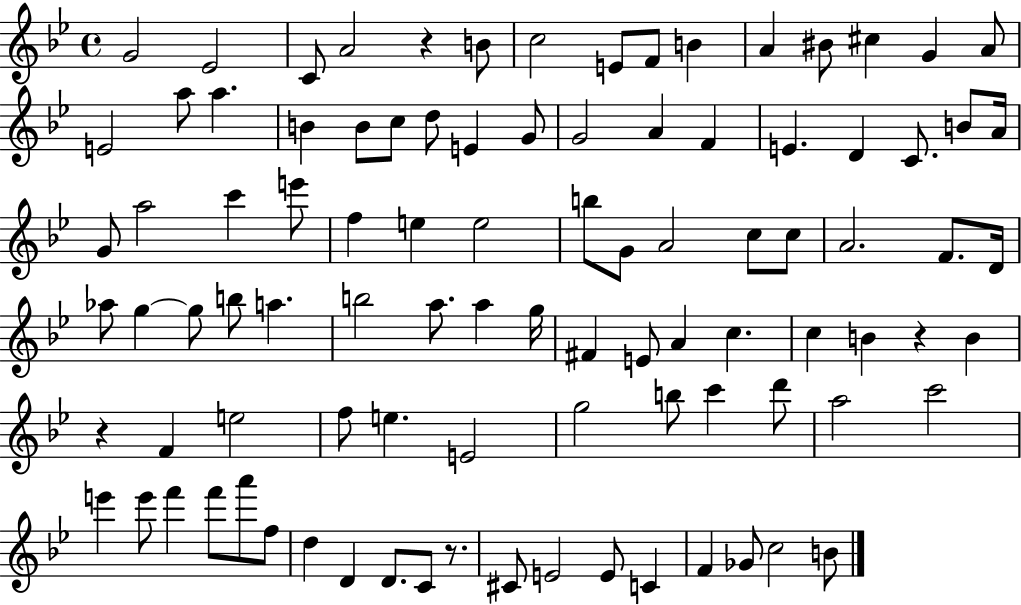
X:1
T:
M:C
L:1/8
K:Bb
G4 E4 | C A4 z2 =B | c4 =E F =B2 | A2 ^B ^c2 G2 A |
=E4 a a3 | =B2 =B c d =E2 G | G4 A2 F2 | =E3 D2 C3/2 =B A/2 |
G a4 c'2 =e' | f2 =e2 =e4 | =b G A4 c c | A6 F3/2 D/2 |
_a g2- g =b =a3 | =b4 a3/2 a2 g/2 | ^F2 =E A2 c3 | c2 =B2 z2 =B2 |
z2 F2 =e4 | f =e3 =E4 | g4 =b c'2 d' | a4 c'4 |
=e'2 =e' f'2 f' a' f | d2 D2 D3/2 C z3/2 | ^C =E4 =E =C2 | F2 _G c4 =B |]